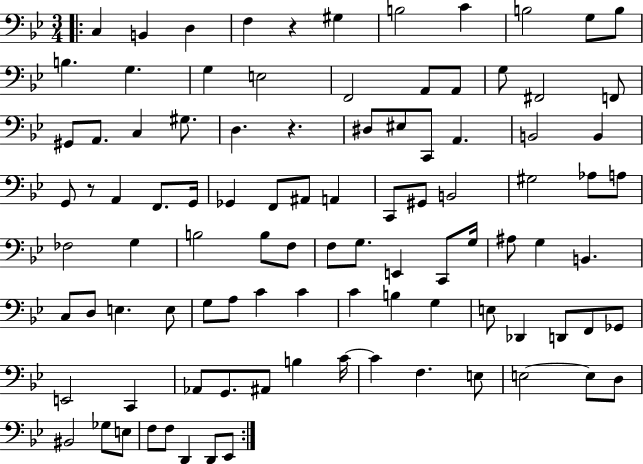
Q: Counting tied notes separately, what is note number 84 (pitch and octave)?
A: E3